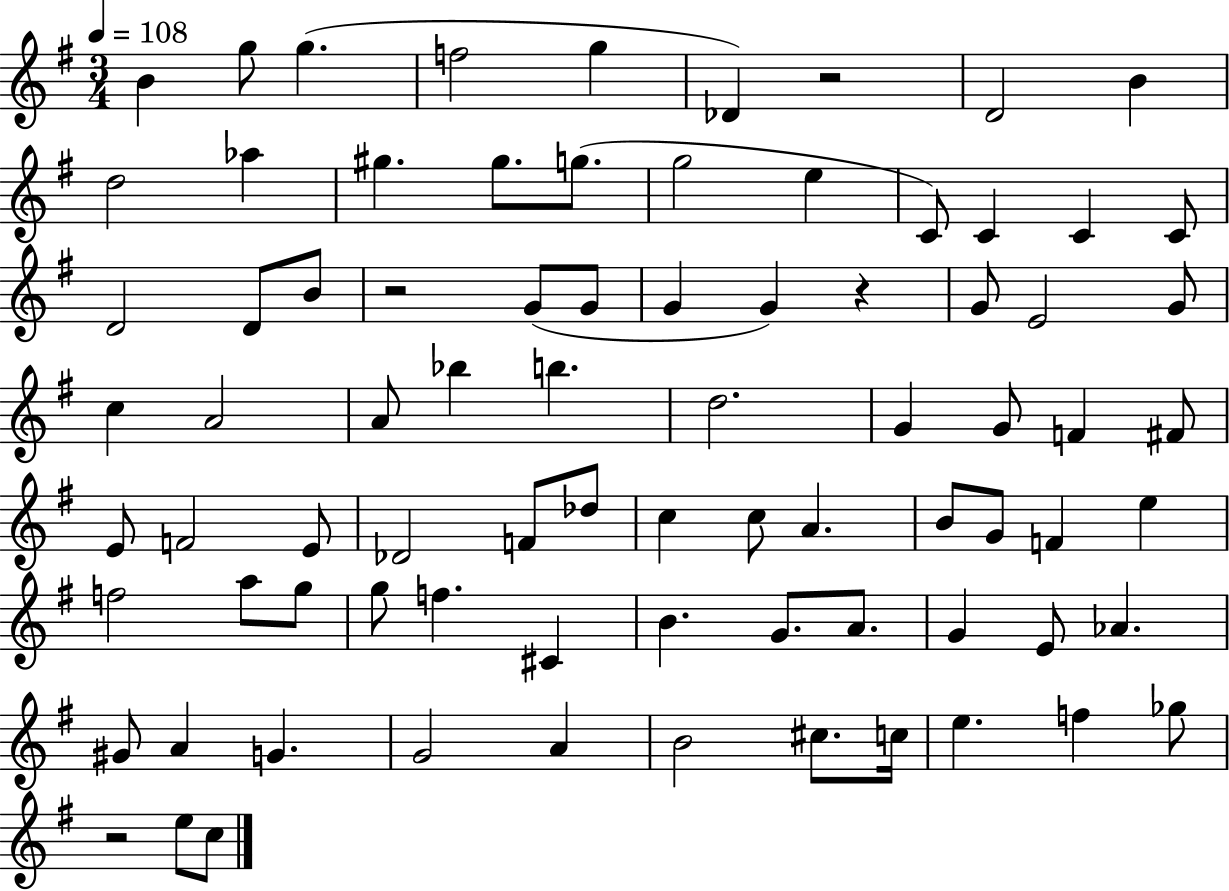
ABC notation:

X:1
T:
M:3/4
L:1/8
Q:1/4=108
K:G
B2 g (g3 | =f4 g2 | _D2) z4 | D4 B2 |
d4 _a2 | ^g3 ^g3/2 (=g3/2 | g4 e2 | C) C2 C2 C |
D4 D B | z4 (G G | G2 G2) z2 | G E4 G |
c2 A4 | A _b2 =b3 | d6 | G2 G =F2 ^F |
E =F4 E | _D4 =F _d | c2 c A3 | B G =F2 e2 |
=f4 a g | g =f3 ^C2 | B3 G3/2 A3/2 | G2 E _A3 |
^G A2 =G3 | G4 A2 | B4 ^c3/2 =c/2 | e3 =f2 _g |
z4 e c |]